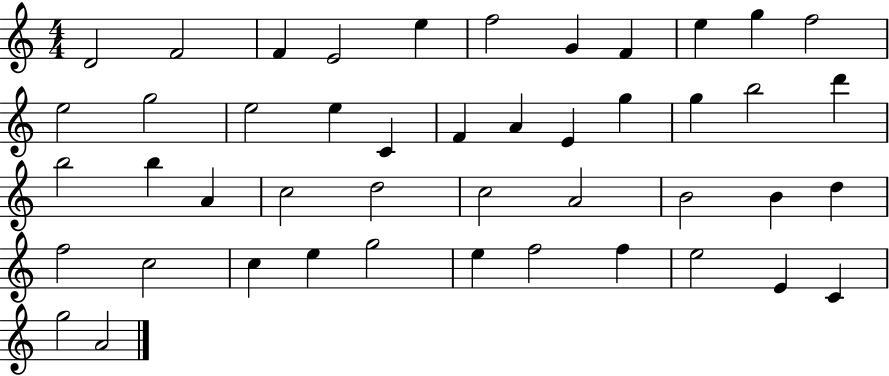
D4/h F4/h F4/q E4/h E5/q F5/h G4/q F4/q E5/q G5/q F5/h E5/h G5/h E5/h E5/q C4/q F4/q A4/q E4/q G5/q G5/q B5/h D6/q B5/h B5/q A4/q C5/h D5/h C5/h A4/h B4/h B4/q D5/q F5/h C5/h C5/q E5/q G5/h E5/q F5/h F5/q E5/h E4/q C4/q G5/h A4/h